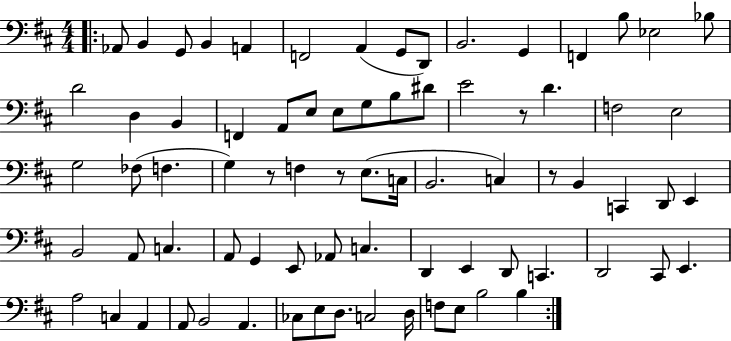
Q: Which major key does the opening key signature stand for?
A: D major